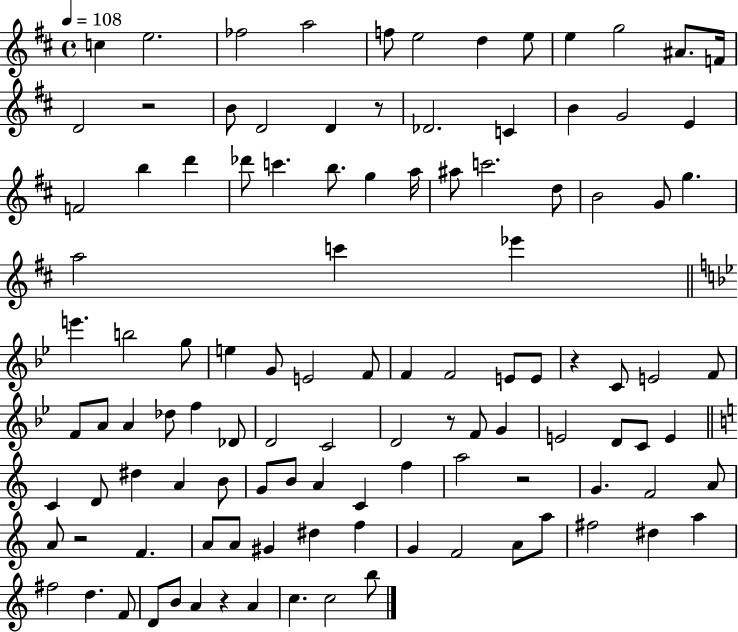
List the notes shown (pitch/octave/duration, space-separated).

C5/q E5/h. Fb5/h A5/h F5/e E5/h D5/q E5/e E5/q G5/h A#4/e. F4/s D4/h R/h B4/e D4/h D4/q R/e Db4/h. C4/q B4/q G4/h E4/q F4/h B5/q D6/q Db6/e C6/q. B5/e. G5/q A5/s A#5/e C6/h. D5/e B4/h G4/e G5/q. A5/h C6/q Eb6/q E6/q. B5/h G5/e E5/q G4/e E4/h F4/e F4/q F4/h E4/e E4/e R/q C4/e E4/h F4/e F4/e A4/e A4/q Db5/e F5/q Db4/e D4/h C4/h D4/h R/e F4/e G4/q E4/h D4/e C4/e E4/q C4/q D4/e D#5/q A4/q B4/e G4/e B4/e A4/q C4/q F5/q A5/h R/h G4/q. F4/h A4/e A4/e R/h F4/q. A4/e A4/e G#4/q D#5/q F5/q G4/q F4/h A4/e A5/e F#5/h D#5/q A5/q F#5/h D5/q. F4/e D4/e B4/e A4/q R/q A4/q C5/q. C5/h B5/e